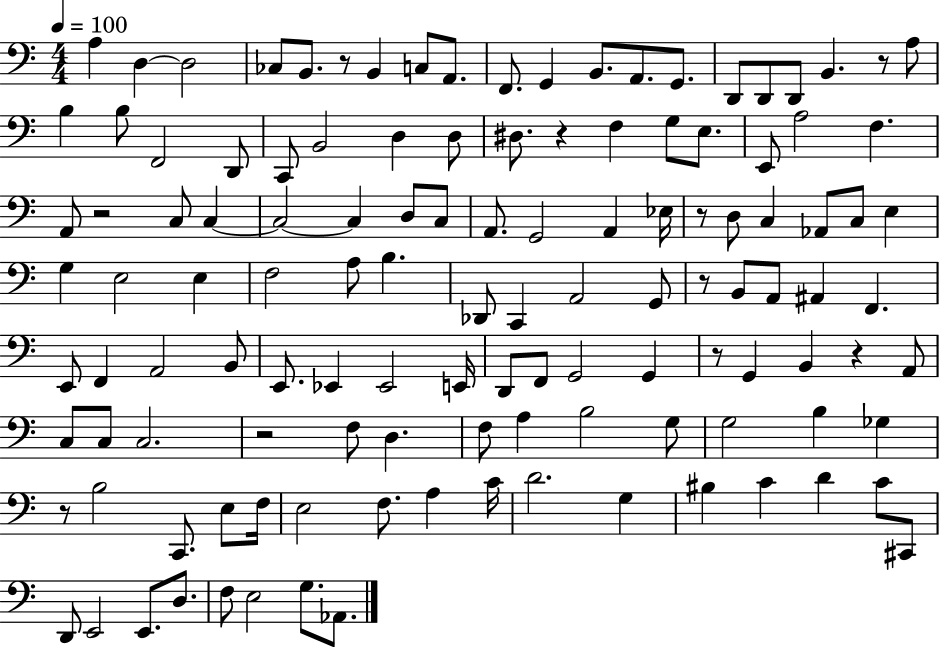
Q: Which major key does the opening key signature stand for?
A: C major